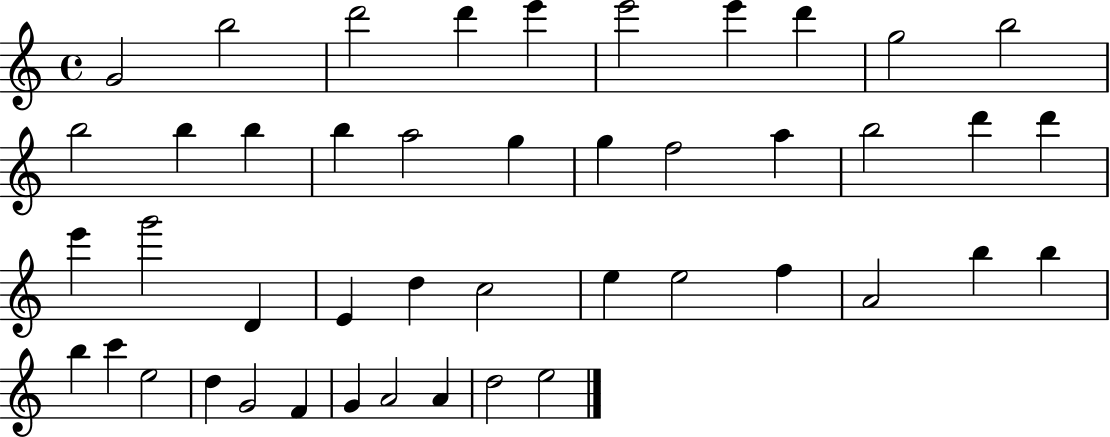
{
  \clef treble
  \time 4/4
  \defaultTimeSignature
  \key c \major
  g'2 b''2 | d'''2 d'''4 e'''4 | e'''2 e'''4 d'''4 | g''2 b''2 | \break b''2 b''4 b''4 | b''4 a''2 g''4 | g''4 f''2 a''4 | b''2 d'''4 d'''4 | \break e'''4 g'''2 d'4 | e'4 d''4 c''2 | e''4 e''2 f''4 | a'2 b''4 b''4 | \break b''4 c'''4 e''2 | d''4 g'2 f'4 | g'4 a'2 a'4 | d''2 e''2 | \break \bar "|."
}